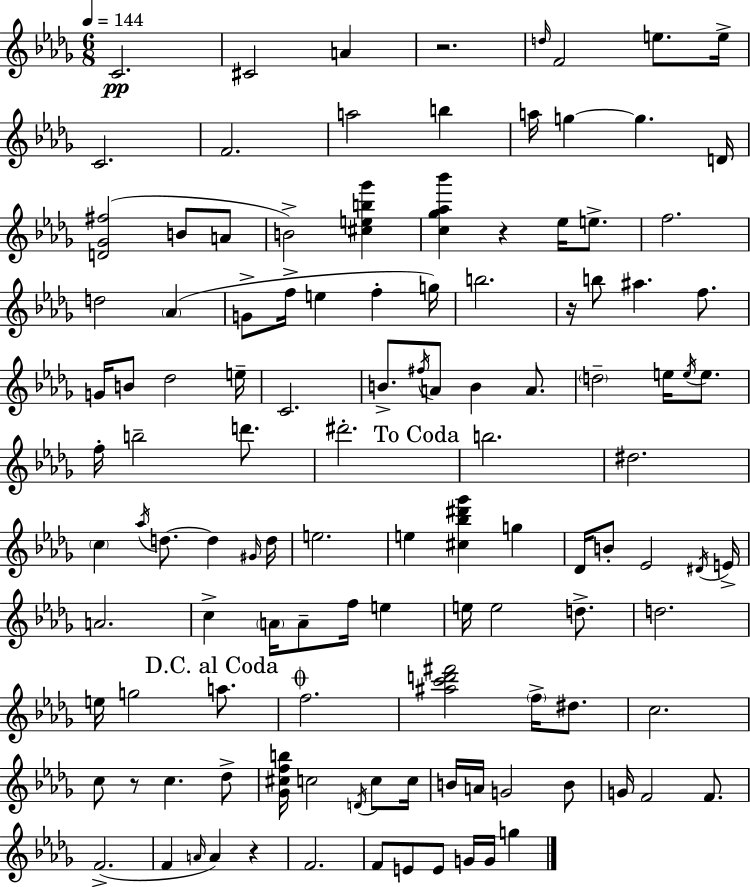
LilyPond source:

{
  \clef treble
  \numericTimeSignature
  \time 6/8
  \key bes \minor
  \tempo 4 = 144
  c'2.\pp | cis'2 a'4 | r2. | \grace { d''16 } f'2 e''8. e''16-> | \break c'2. | f'2. | a''2 b''4 | a''16 g''4~ g''4. d'16 | \break <d' ges' fis''>2( b'8 a'8 | b'2->) <cis'' e'' b'' ges'''>4 | <c'' ges'' aes'' bes'''>4 r4 ees''16 e''8.-> | f''2. | \break d''2 \parenthesize aes'4( | g'8-> f''16-> e''4 f''4-. g''16) | b''2. | r16 b''8 ais''4. f''8. | \break g'16 b'8 des''2 e''16-- | c'2. | b'8.-> \acciaccatura { fis''16 } a'8 b'4 a'8. | \parenthesize d''2-- e''16 \acciaccatura { e''16 } e''8. | \break f''16-. b''2-- d'''8. | dis'''2.-. | \once \override Score.RehearsalMark.break-visibility = #begin-of-line-invisible \once \override Score.RehearsalMark.self-alignment-X = #RIGHT \mark "To Coda" b''2. | dis''2. | \break \parenthesize c''4 \acciaccatura { aes''16 } d''8.~ d''4 \grace { gis'16 } d''16 | e''2. | e''4 <cis'' bes'' dis''' ges'''>4 g''4 | des'16 b'8-. ees'2 \acciaccatura { dis'16 } e'16-> | \break a'2. | c''4-> \parenthesize a'16 a'8-- f''16 e''4 | e''16 e''2 d''8.-> | d''2. | \break e''16 g''2 a''8. | \once \override Score.RehearsalMark.break-visibility = #begin-of-line-invisible \once \override Score.RehearsalMark.self-alignment-X = #RIGHT \mark "D.C. al Coda" <>^\markup { \musicglyph "scripts.coda" } f''2. | <ais'' c''' d''' fis'''>2 \parenthesize f''16-> dis''8. | c''2. | \break c''8 r8 c''4. des''8-> | <ges' cis'' f'' b''>16 c''2 \acciaccatura { d'16 } c''8 c''16 | b'16 a'16 g'2 b'8 | g'16 f'2 f'8. | \break f'2.->( | f'4 \grace { a'16 } a'4) r4 | f'2. | f'8 e'8 e'8 g'16 g'16 g''4 | \break \bar "|."
}